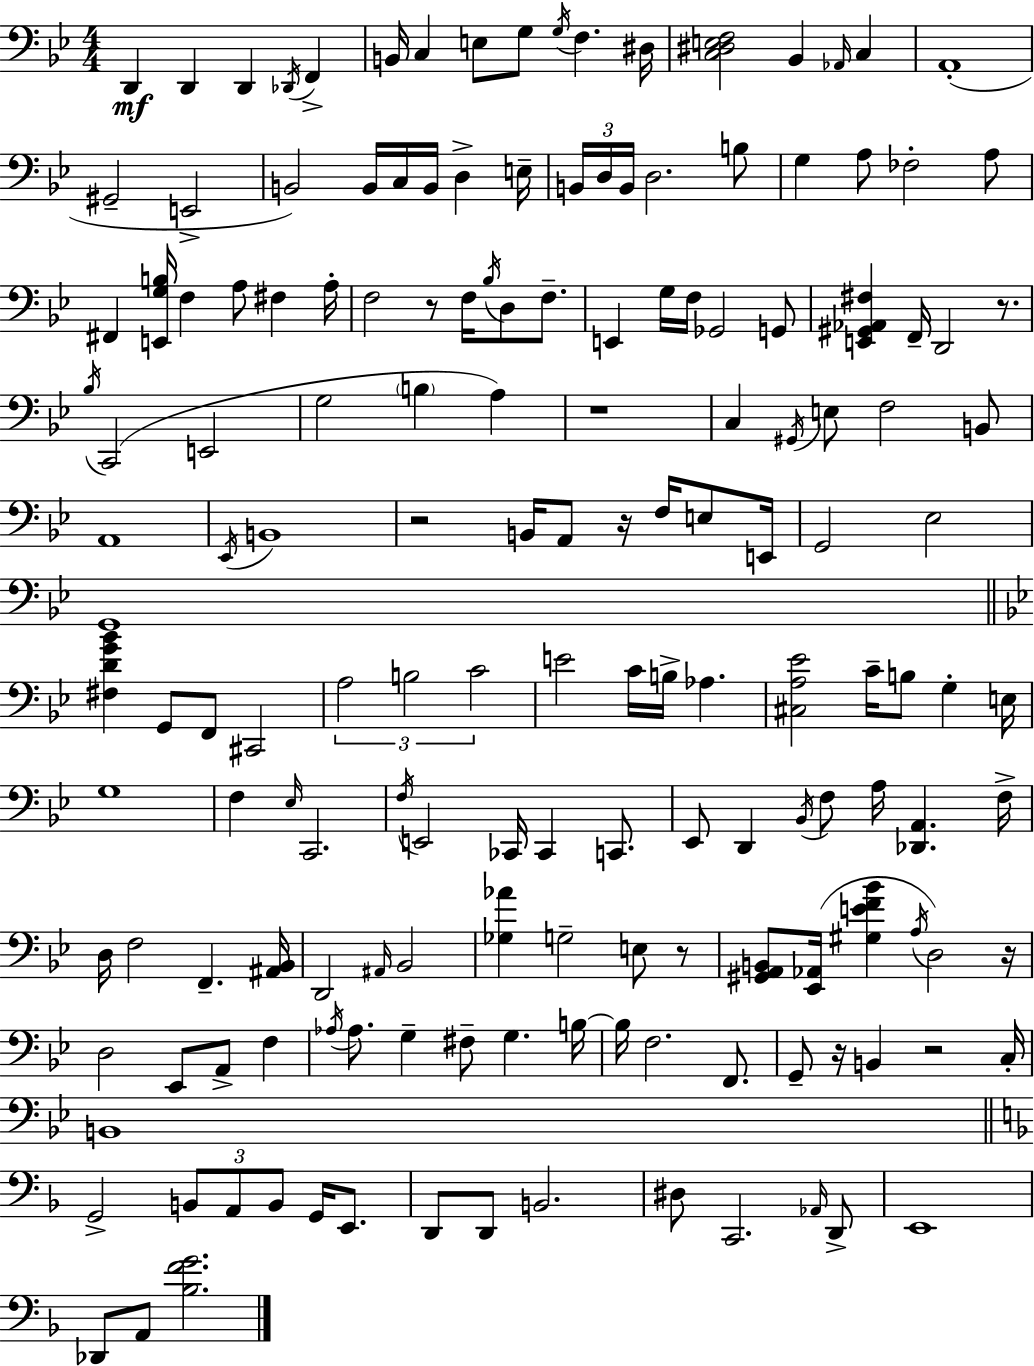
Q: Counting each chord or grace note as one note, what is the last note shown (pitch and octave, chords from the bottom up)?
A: [Bb3,F4,G4]